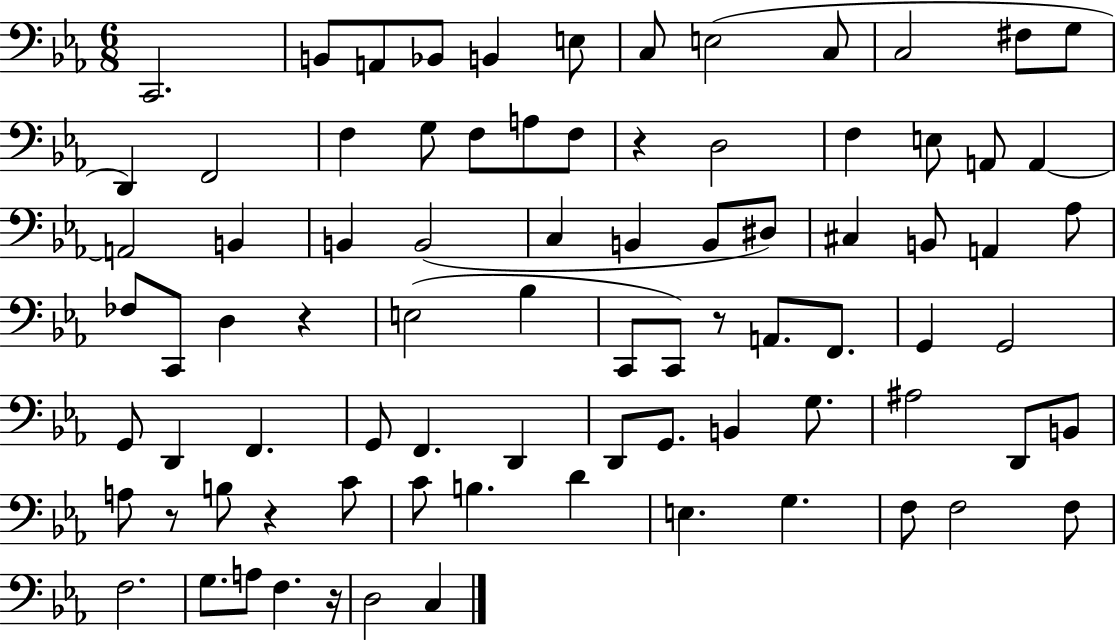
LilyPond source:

{
  \clef bass
  \numericTimeSignature
  \time 6/8
  \key ees \major
  c,2. | b,8 a,8 bes,8 b,4 e8 | c8 e2( c8 | c2 fis8 g8 | \break d,4) f,2 | f4 g8 f8 a8 f8 | r4 d2 | f4 e8 a,8 a,4~ | \break a,2 b,4 | b,4 b,2( | c4 b,4 b,8 dis8) | cis4 b,8 a,4 aes8 | \break fes8 c,8 d4 r4 | e2( bes4 | c,8 c,8) r8 a,8. f,8. | g,4 g,2 | \break g,8 d,4 f,4. | g,8 f,4. d,4 | d,8 g,8. b,4 g8. | ais2 d,8 b,8 | \break a8 r8 b8 r4 c'8 | c'8 b4. d'4 | e4. g4. | f8 f2 f8 | \break f2. | g8. a8 f4. r16 | d2 c4 | \bar "|."
}